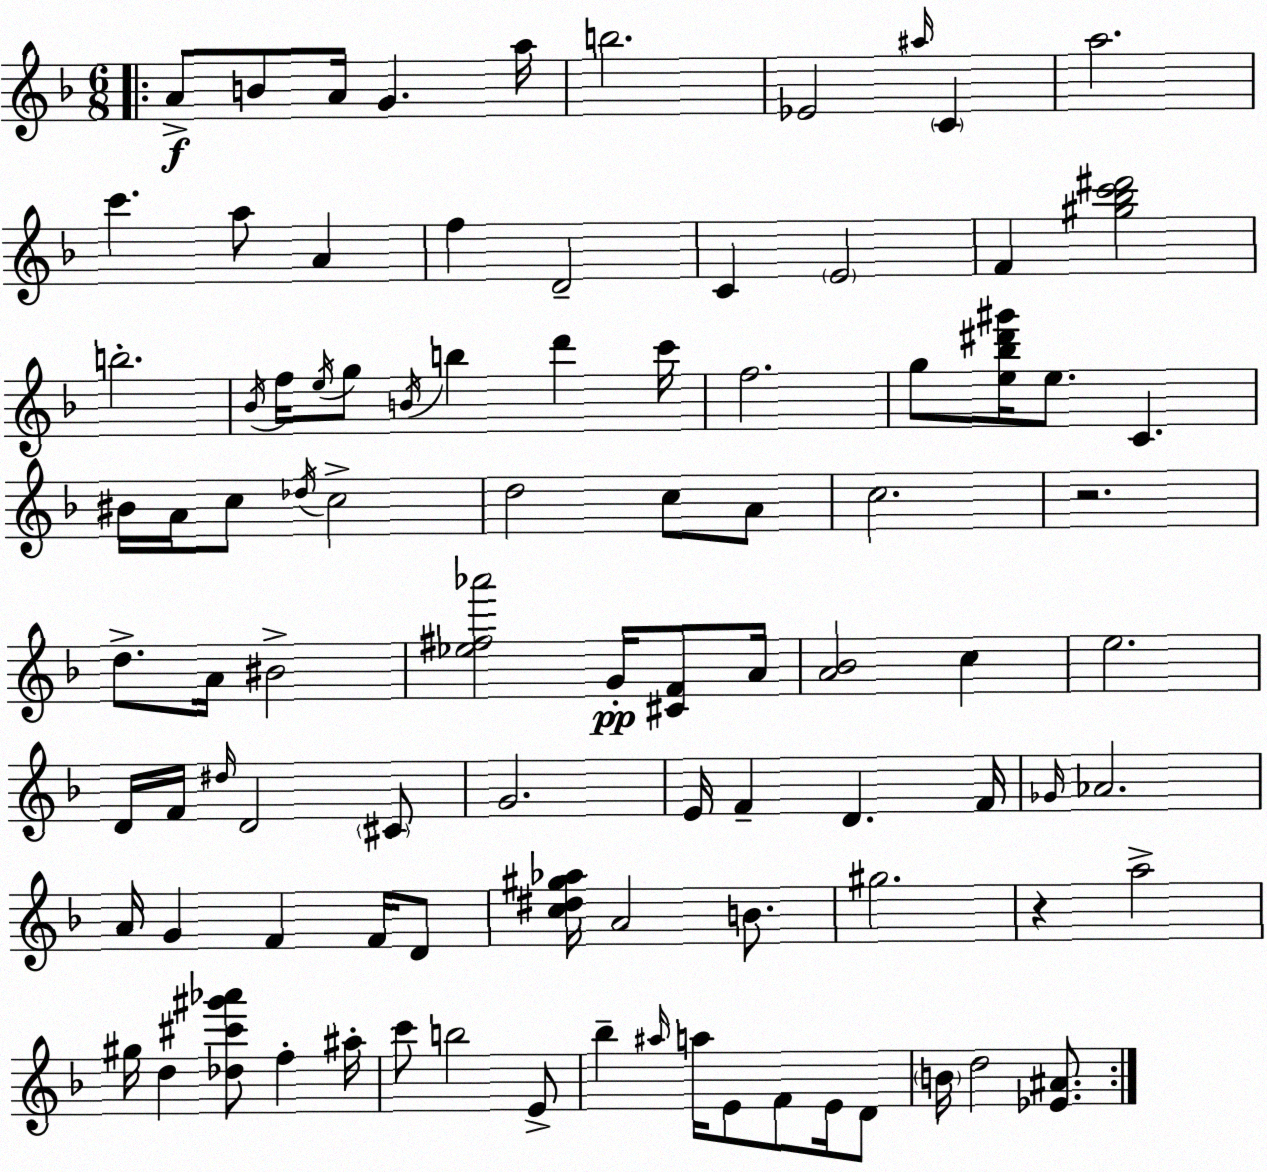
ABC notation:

X:1
T:
M:6/8
L:1/8
K:F
|: !f!!accent!A =B A/2 G3 a/2 | =b6 | _E4 {^a/2} C2 | a6 |
c'3 a A2 | f2 !tenuto!D4 | C2 E4 | F2 [^gbc'^d']4 |
.=b6 | {/B/2} f/2 {/e/2} g {/=B/2} =b2 d'2 c'/2 | f6 | g [eb^d'^g']/2 e3/2 C3 |
^B/2 A/2 c {/_d/2} !accent!c4 | d4 c A | c6 | z6 |
!accent!d3/2 A/2 !accent!^B4 | [_e^f_a']4 !pp!.G/2 [^C=F] =A/2 | [AB]4 c2 | e6 |
D/2 F/2 {^d/2} =D4 ^C | G6 | E/2 !tenuto!F2 D3 F/2 | {_G/2} _A6 |
A/2 G2 F2 F/2 D | [c^d^g_a]/2 =A4 =B3/2 | ^g6 | z2 !accent!a4 |
^g/2 d2 [_d^c'^g'_a'] .f2 .^a/2 | c' =b4 !accent!E | !tenuto!b2 {^a/2} =a/2 E F E/2 D | =B/2 d4 [_E^A]3/2 :|